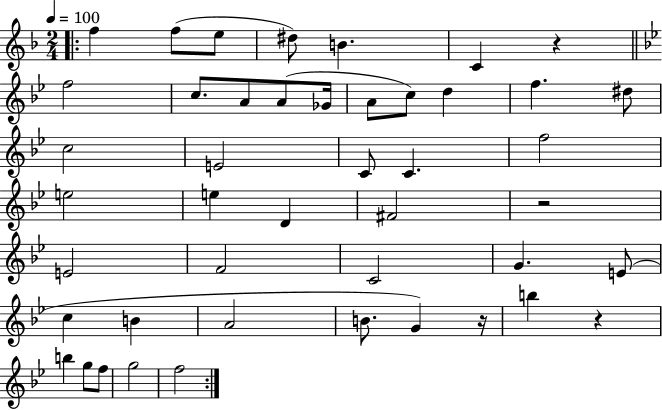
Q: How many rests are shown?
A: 4